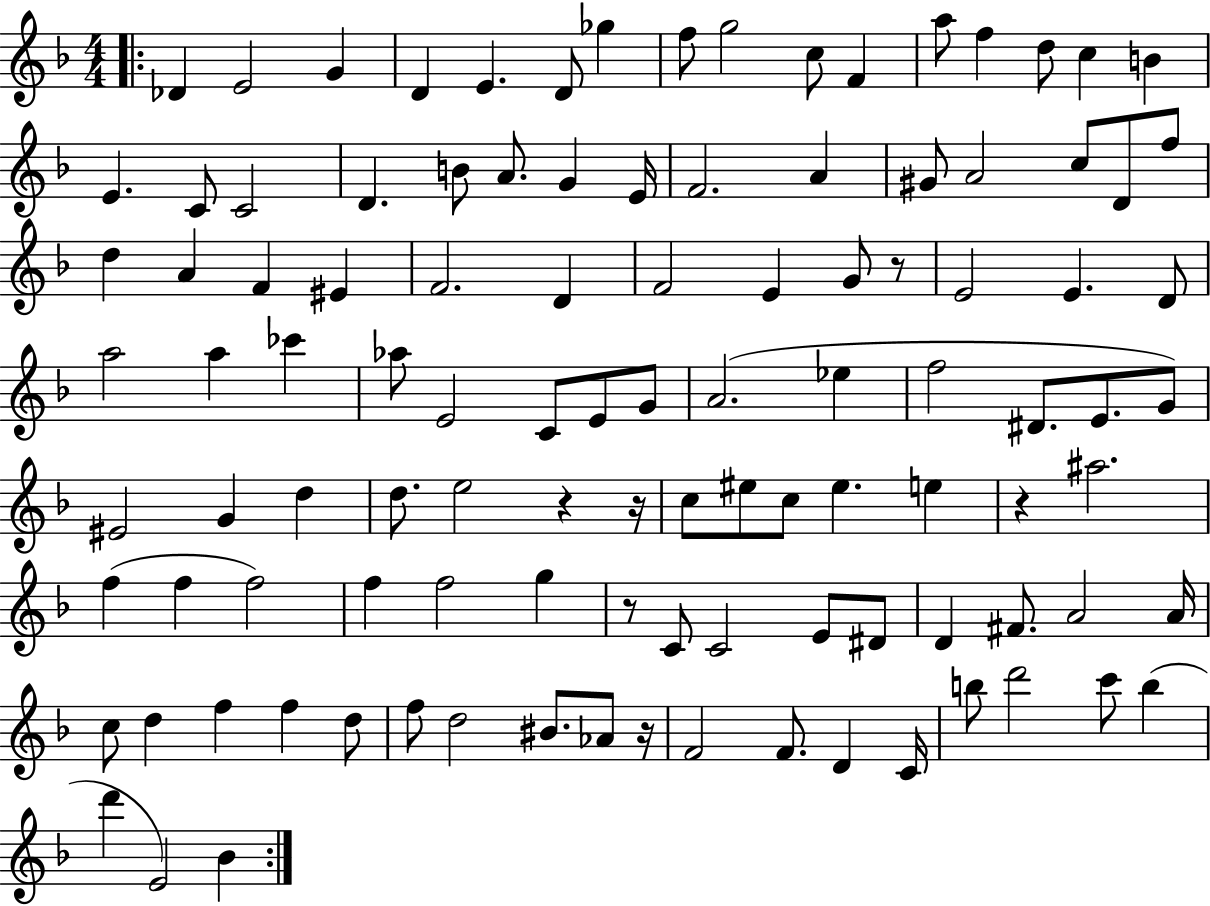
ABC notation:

X:1
T:
M:4/4
L:1/8
K:F
|: _D2 E4 G2 | D2 E3 D _g2 | f g4 c F2 | a f2 d c2 =B2 |
E3 C C4 | D3 =B A3/2 G2 E/2 | F6 A2 | ^G A4 c D f |
d2 A2 F2 ^E2 | F6 D2 | F4 E2 G z | E4 E3 D |
a4 a2 _c'2 | _a E4 C E G | (A6 _e2 | f4 ^D3/2 E3/2 G) |
^E4 G2 d2 | d3/2 e4 z2 z/2 | c ^e c ^e3 =e2 | z2 ^a6 |
(f2 f2 f4) | f2 f4 g2 | z C C4 E ^D | D2 ^F3/2 A4 A/2 |
c d2 f2 f2 d | f d4 ^B3/2 _A z/2 | F4 F3/2 D2 C/2 | =b d'4 c' (=b2 |
d'2 E4) B2 :|